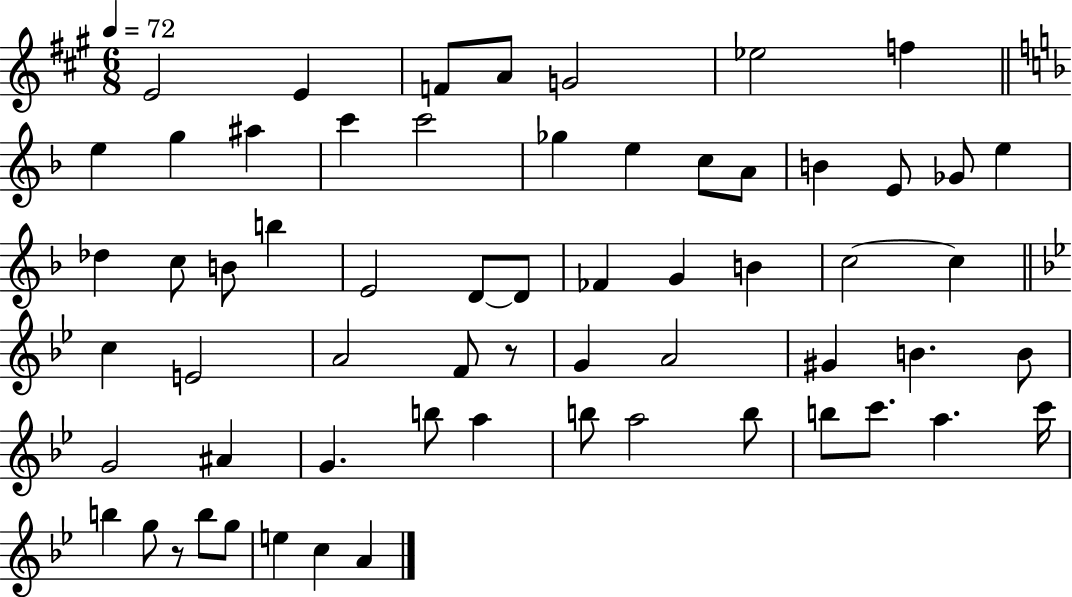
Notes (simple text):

E4/h E4/q F4/e A4/e G4/h Eb5/h F5/q E5/q G5/q A#5/q C6/q C6/h Gb5/q E5/q C5/e A4/e B4/q E4/e Gb4/e E5/q Db5/q C5/e B4/e B5/q E4/h D4/e D4/e Fb4/q G4/q B4/q C5/h C5/q C5/q E4/h A4/h F4/e R/e G4/q A4/h G#4/q B4/q. B4/e G4/h A#4/q G4/q. B5/e A5/q B5/e A5/h B5/e B5/e C6/e. A5/q. C6/s B5/q G5/e R/e B5/e G5/e E5/q C5/q A4/q